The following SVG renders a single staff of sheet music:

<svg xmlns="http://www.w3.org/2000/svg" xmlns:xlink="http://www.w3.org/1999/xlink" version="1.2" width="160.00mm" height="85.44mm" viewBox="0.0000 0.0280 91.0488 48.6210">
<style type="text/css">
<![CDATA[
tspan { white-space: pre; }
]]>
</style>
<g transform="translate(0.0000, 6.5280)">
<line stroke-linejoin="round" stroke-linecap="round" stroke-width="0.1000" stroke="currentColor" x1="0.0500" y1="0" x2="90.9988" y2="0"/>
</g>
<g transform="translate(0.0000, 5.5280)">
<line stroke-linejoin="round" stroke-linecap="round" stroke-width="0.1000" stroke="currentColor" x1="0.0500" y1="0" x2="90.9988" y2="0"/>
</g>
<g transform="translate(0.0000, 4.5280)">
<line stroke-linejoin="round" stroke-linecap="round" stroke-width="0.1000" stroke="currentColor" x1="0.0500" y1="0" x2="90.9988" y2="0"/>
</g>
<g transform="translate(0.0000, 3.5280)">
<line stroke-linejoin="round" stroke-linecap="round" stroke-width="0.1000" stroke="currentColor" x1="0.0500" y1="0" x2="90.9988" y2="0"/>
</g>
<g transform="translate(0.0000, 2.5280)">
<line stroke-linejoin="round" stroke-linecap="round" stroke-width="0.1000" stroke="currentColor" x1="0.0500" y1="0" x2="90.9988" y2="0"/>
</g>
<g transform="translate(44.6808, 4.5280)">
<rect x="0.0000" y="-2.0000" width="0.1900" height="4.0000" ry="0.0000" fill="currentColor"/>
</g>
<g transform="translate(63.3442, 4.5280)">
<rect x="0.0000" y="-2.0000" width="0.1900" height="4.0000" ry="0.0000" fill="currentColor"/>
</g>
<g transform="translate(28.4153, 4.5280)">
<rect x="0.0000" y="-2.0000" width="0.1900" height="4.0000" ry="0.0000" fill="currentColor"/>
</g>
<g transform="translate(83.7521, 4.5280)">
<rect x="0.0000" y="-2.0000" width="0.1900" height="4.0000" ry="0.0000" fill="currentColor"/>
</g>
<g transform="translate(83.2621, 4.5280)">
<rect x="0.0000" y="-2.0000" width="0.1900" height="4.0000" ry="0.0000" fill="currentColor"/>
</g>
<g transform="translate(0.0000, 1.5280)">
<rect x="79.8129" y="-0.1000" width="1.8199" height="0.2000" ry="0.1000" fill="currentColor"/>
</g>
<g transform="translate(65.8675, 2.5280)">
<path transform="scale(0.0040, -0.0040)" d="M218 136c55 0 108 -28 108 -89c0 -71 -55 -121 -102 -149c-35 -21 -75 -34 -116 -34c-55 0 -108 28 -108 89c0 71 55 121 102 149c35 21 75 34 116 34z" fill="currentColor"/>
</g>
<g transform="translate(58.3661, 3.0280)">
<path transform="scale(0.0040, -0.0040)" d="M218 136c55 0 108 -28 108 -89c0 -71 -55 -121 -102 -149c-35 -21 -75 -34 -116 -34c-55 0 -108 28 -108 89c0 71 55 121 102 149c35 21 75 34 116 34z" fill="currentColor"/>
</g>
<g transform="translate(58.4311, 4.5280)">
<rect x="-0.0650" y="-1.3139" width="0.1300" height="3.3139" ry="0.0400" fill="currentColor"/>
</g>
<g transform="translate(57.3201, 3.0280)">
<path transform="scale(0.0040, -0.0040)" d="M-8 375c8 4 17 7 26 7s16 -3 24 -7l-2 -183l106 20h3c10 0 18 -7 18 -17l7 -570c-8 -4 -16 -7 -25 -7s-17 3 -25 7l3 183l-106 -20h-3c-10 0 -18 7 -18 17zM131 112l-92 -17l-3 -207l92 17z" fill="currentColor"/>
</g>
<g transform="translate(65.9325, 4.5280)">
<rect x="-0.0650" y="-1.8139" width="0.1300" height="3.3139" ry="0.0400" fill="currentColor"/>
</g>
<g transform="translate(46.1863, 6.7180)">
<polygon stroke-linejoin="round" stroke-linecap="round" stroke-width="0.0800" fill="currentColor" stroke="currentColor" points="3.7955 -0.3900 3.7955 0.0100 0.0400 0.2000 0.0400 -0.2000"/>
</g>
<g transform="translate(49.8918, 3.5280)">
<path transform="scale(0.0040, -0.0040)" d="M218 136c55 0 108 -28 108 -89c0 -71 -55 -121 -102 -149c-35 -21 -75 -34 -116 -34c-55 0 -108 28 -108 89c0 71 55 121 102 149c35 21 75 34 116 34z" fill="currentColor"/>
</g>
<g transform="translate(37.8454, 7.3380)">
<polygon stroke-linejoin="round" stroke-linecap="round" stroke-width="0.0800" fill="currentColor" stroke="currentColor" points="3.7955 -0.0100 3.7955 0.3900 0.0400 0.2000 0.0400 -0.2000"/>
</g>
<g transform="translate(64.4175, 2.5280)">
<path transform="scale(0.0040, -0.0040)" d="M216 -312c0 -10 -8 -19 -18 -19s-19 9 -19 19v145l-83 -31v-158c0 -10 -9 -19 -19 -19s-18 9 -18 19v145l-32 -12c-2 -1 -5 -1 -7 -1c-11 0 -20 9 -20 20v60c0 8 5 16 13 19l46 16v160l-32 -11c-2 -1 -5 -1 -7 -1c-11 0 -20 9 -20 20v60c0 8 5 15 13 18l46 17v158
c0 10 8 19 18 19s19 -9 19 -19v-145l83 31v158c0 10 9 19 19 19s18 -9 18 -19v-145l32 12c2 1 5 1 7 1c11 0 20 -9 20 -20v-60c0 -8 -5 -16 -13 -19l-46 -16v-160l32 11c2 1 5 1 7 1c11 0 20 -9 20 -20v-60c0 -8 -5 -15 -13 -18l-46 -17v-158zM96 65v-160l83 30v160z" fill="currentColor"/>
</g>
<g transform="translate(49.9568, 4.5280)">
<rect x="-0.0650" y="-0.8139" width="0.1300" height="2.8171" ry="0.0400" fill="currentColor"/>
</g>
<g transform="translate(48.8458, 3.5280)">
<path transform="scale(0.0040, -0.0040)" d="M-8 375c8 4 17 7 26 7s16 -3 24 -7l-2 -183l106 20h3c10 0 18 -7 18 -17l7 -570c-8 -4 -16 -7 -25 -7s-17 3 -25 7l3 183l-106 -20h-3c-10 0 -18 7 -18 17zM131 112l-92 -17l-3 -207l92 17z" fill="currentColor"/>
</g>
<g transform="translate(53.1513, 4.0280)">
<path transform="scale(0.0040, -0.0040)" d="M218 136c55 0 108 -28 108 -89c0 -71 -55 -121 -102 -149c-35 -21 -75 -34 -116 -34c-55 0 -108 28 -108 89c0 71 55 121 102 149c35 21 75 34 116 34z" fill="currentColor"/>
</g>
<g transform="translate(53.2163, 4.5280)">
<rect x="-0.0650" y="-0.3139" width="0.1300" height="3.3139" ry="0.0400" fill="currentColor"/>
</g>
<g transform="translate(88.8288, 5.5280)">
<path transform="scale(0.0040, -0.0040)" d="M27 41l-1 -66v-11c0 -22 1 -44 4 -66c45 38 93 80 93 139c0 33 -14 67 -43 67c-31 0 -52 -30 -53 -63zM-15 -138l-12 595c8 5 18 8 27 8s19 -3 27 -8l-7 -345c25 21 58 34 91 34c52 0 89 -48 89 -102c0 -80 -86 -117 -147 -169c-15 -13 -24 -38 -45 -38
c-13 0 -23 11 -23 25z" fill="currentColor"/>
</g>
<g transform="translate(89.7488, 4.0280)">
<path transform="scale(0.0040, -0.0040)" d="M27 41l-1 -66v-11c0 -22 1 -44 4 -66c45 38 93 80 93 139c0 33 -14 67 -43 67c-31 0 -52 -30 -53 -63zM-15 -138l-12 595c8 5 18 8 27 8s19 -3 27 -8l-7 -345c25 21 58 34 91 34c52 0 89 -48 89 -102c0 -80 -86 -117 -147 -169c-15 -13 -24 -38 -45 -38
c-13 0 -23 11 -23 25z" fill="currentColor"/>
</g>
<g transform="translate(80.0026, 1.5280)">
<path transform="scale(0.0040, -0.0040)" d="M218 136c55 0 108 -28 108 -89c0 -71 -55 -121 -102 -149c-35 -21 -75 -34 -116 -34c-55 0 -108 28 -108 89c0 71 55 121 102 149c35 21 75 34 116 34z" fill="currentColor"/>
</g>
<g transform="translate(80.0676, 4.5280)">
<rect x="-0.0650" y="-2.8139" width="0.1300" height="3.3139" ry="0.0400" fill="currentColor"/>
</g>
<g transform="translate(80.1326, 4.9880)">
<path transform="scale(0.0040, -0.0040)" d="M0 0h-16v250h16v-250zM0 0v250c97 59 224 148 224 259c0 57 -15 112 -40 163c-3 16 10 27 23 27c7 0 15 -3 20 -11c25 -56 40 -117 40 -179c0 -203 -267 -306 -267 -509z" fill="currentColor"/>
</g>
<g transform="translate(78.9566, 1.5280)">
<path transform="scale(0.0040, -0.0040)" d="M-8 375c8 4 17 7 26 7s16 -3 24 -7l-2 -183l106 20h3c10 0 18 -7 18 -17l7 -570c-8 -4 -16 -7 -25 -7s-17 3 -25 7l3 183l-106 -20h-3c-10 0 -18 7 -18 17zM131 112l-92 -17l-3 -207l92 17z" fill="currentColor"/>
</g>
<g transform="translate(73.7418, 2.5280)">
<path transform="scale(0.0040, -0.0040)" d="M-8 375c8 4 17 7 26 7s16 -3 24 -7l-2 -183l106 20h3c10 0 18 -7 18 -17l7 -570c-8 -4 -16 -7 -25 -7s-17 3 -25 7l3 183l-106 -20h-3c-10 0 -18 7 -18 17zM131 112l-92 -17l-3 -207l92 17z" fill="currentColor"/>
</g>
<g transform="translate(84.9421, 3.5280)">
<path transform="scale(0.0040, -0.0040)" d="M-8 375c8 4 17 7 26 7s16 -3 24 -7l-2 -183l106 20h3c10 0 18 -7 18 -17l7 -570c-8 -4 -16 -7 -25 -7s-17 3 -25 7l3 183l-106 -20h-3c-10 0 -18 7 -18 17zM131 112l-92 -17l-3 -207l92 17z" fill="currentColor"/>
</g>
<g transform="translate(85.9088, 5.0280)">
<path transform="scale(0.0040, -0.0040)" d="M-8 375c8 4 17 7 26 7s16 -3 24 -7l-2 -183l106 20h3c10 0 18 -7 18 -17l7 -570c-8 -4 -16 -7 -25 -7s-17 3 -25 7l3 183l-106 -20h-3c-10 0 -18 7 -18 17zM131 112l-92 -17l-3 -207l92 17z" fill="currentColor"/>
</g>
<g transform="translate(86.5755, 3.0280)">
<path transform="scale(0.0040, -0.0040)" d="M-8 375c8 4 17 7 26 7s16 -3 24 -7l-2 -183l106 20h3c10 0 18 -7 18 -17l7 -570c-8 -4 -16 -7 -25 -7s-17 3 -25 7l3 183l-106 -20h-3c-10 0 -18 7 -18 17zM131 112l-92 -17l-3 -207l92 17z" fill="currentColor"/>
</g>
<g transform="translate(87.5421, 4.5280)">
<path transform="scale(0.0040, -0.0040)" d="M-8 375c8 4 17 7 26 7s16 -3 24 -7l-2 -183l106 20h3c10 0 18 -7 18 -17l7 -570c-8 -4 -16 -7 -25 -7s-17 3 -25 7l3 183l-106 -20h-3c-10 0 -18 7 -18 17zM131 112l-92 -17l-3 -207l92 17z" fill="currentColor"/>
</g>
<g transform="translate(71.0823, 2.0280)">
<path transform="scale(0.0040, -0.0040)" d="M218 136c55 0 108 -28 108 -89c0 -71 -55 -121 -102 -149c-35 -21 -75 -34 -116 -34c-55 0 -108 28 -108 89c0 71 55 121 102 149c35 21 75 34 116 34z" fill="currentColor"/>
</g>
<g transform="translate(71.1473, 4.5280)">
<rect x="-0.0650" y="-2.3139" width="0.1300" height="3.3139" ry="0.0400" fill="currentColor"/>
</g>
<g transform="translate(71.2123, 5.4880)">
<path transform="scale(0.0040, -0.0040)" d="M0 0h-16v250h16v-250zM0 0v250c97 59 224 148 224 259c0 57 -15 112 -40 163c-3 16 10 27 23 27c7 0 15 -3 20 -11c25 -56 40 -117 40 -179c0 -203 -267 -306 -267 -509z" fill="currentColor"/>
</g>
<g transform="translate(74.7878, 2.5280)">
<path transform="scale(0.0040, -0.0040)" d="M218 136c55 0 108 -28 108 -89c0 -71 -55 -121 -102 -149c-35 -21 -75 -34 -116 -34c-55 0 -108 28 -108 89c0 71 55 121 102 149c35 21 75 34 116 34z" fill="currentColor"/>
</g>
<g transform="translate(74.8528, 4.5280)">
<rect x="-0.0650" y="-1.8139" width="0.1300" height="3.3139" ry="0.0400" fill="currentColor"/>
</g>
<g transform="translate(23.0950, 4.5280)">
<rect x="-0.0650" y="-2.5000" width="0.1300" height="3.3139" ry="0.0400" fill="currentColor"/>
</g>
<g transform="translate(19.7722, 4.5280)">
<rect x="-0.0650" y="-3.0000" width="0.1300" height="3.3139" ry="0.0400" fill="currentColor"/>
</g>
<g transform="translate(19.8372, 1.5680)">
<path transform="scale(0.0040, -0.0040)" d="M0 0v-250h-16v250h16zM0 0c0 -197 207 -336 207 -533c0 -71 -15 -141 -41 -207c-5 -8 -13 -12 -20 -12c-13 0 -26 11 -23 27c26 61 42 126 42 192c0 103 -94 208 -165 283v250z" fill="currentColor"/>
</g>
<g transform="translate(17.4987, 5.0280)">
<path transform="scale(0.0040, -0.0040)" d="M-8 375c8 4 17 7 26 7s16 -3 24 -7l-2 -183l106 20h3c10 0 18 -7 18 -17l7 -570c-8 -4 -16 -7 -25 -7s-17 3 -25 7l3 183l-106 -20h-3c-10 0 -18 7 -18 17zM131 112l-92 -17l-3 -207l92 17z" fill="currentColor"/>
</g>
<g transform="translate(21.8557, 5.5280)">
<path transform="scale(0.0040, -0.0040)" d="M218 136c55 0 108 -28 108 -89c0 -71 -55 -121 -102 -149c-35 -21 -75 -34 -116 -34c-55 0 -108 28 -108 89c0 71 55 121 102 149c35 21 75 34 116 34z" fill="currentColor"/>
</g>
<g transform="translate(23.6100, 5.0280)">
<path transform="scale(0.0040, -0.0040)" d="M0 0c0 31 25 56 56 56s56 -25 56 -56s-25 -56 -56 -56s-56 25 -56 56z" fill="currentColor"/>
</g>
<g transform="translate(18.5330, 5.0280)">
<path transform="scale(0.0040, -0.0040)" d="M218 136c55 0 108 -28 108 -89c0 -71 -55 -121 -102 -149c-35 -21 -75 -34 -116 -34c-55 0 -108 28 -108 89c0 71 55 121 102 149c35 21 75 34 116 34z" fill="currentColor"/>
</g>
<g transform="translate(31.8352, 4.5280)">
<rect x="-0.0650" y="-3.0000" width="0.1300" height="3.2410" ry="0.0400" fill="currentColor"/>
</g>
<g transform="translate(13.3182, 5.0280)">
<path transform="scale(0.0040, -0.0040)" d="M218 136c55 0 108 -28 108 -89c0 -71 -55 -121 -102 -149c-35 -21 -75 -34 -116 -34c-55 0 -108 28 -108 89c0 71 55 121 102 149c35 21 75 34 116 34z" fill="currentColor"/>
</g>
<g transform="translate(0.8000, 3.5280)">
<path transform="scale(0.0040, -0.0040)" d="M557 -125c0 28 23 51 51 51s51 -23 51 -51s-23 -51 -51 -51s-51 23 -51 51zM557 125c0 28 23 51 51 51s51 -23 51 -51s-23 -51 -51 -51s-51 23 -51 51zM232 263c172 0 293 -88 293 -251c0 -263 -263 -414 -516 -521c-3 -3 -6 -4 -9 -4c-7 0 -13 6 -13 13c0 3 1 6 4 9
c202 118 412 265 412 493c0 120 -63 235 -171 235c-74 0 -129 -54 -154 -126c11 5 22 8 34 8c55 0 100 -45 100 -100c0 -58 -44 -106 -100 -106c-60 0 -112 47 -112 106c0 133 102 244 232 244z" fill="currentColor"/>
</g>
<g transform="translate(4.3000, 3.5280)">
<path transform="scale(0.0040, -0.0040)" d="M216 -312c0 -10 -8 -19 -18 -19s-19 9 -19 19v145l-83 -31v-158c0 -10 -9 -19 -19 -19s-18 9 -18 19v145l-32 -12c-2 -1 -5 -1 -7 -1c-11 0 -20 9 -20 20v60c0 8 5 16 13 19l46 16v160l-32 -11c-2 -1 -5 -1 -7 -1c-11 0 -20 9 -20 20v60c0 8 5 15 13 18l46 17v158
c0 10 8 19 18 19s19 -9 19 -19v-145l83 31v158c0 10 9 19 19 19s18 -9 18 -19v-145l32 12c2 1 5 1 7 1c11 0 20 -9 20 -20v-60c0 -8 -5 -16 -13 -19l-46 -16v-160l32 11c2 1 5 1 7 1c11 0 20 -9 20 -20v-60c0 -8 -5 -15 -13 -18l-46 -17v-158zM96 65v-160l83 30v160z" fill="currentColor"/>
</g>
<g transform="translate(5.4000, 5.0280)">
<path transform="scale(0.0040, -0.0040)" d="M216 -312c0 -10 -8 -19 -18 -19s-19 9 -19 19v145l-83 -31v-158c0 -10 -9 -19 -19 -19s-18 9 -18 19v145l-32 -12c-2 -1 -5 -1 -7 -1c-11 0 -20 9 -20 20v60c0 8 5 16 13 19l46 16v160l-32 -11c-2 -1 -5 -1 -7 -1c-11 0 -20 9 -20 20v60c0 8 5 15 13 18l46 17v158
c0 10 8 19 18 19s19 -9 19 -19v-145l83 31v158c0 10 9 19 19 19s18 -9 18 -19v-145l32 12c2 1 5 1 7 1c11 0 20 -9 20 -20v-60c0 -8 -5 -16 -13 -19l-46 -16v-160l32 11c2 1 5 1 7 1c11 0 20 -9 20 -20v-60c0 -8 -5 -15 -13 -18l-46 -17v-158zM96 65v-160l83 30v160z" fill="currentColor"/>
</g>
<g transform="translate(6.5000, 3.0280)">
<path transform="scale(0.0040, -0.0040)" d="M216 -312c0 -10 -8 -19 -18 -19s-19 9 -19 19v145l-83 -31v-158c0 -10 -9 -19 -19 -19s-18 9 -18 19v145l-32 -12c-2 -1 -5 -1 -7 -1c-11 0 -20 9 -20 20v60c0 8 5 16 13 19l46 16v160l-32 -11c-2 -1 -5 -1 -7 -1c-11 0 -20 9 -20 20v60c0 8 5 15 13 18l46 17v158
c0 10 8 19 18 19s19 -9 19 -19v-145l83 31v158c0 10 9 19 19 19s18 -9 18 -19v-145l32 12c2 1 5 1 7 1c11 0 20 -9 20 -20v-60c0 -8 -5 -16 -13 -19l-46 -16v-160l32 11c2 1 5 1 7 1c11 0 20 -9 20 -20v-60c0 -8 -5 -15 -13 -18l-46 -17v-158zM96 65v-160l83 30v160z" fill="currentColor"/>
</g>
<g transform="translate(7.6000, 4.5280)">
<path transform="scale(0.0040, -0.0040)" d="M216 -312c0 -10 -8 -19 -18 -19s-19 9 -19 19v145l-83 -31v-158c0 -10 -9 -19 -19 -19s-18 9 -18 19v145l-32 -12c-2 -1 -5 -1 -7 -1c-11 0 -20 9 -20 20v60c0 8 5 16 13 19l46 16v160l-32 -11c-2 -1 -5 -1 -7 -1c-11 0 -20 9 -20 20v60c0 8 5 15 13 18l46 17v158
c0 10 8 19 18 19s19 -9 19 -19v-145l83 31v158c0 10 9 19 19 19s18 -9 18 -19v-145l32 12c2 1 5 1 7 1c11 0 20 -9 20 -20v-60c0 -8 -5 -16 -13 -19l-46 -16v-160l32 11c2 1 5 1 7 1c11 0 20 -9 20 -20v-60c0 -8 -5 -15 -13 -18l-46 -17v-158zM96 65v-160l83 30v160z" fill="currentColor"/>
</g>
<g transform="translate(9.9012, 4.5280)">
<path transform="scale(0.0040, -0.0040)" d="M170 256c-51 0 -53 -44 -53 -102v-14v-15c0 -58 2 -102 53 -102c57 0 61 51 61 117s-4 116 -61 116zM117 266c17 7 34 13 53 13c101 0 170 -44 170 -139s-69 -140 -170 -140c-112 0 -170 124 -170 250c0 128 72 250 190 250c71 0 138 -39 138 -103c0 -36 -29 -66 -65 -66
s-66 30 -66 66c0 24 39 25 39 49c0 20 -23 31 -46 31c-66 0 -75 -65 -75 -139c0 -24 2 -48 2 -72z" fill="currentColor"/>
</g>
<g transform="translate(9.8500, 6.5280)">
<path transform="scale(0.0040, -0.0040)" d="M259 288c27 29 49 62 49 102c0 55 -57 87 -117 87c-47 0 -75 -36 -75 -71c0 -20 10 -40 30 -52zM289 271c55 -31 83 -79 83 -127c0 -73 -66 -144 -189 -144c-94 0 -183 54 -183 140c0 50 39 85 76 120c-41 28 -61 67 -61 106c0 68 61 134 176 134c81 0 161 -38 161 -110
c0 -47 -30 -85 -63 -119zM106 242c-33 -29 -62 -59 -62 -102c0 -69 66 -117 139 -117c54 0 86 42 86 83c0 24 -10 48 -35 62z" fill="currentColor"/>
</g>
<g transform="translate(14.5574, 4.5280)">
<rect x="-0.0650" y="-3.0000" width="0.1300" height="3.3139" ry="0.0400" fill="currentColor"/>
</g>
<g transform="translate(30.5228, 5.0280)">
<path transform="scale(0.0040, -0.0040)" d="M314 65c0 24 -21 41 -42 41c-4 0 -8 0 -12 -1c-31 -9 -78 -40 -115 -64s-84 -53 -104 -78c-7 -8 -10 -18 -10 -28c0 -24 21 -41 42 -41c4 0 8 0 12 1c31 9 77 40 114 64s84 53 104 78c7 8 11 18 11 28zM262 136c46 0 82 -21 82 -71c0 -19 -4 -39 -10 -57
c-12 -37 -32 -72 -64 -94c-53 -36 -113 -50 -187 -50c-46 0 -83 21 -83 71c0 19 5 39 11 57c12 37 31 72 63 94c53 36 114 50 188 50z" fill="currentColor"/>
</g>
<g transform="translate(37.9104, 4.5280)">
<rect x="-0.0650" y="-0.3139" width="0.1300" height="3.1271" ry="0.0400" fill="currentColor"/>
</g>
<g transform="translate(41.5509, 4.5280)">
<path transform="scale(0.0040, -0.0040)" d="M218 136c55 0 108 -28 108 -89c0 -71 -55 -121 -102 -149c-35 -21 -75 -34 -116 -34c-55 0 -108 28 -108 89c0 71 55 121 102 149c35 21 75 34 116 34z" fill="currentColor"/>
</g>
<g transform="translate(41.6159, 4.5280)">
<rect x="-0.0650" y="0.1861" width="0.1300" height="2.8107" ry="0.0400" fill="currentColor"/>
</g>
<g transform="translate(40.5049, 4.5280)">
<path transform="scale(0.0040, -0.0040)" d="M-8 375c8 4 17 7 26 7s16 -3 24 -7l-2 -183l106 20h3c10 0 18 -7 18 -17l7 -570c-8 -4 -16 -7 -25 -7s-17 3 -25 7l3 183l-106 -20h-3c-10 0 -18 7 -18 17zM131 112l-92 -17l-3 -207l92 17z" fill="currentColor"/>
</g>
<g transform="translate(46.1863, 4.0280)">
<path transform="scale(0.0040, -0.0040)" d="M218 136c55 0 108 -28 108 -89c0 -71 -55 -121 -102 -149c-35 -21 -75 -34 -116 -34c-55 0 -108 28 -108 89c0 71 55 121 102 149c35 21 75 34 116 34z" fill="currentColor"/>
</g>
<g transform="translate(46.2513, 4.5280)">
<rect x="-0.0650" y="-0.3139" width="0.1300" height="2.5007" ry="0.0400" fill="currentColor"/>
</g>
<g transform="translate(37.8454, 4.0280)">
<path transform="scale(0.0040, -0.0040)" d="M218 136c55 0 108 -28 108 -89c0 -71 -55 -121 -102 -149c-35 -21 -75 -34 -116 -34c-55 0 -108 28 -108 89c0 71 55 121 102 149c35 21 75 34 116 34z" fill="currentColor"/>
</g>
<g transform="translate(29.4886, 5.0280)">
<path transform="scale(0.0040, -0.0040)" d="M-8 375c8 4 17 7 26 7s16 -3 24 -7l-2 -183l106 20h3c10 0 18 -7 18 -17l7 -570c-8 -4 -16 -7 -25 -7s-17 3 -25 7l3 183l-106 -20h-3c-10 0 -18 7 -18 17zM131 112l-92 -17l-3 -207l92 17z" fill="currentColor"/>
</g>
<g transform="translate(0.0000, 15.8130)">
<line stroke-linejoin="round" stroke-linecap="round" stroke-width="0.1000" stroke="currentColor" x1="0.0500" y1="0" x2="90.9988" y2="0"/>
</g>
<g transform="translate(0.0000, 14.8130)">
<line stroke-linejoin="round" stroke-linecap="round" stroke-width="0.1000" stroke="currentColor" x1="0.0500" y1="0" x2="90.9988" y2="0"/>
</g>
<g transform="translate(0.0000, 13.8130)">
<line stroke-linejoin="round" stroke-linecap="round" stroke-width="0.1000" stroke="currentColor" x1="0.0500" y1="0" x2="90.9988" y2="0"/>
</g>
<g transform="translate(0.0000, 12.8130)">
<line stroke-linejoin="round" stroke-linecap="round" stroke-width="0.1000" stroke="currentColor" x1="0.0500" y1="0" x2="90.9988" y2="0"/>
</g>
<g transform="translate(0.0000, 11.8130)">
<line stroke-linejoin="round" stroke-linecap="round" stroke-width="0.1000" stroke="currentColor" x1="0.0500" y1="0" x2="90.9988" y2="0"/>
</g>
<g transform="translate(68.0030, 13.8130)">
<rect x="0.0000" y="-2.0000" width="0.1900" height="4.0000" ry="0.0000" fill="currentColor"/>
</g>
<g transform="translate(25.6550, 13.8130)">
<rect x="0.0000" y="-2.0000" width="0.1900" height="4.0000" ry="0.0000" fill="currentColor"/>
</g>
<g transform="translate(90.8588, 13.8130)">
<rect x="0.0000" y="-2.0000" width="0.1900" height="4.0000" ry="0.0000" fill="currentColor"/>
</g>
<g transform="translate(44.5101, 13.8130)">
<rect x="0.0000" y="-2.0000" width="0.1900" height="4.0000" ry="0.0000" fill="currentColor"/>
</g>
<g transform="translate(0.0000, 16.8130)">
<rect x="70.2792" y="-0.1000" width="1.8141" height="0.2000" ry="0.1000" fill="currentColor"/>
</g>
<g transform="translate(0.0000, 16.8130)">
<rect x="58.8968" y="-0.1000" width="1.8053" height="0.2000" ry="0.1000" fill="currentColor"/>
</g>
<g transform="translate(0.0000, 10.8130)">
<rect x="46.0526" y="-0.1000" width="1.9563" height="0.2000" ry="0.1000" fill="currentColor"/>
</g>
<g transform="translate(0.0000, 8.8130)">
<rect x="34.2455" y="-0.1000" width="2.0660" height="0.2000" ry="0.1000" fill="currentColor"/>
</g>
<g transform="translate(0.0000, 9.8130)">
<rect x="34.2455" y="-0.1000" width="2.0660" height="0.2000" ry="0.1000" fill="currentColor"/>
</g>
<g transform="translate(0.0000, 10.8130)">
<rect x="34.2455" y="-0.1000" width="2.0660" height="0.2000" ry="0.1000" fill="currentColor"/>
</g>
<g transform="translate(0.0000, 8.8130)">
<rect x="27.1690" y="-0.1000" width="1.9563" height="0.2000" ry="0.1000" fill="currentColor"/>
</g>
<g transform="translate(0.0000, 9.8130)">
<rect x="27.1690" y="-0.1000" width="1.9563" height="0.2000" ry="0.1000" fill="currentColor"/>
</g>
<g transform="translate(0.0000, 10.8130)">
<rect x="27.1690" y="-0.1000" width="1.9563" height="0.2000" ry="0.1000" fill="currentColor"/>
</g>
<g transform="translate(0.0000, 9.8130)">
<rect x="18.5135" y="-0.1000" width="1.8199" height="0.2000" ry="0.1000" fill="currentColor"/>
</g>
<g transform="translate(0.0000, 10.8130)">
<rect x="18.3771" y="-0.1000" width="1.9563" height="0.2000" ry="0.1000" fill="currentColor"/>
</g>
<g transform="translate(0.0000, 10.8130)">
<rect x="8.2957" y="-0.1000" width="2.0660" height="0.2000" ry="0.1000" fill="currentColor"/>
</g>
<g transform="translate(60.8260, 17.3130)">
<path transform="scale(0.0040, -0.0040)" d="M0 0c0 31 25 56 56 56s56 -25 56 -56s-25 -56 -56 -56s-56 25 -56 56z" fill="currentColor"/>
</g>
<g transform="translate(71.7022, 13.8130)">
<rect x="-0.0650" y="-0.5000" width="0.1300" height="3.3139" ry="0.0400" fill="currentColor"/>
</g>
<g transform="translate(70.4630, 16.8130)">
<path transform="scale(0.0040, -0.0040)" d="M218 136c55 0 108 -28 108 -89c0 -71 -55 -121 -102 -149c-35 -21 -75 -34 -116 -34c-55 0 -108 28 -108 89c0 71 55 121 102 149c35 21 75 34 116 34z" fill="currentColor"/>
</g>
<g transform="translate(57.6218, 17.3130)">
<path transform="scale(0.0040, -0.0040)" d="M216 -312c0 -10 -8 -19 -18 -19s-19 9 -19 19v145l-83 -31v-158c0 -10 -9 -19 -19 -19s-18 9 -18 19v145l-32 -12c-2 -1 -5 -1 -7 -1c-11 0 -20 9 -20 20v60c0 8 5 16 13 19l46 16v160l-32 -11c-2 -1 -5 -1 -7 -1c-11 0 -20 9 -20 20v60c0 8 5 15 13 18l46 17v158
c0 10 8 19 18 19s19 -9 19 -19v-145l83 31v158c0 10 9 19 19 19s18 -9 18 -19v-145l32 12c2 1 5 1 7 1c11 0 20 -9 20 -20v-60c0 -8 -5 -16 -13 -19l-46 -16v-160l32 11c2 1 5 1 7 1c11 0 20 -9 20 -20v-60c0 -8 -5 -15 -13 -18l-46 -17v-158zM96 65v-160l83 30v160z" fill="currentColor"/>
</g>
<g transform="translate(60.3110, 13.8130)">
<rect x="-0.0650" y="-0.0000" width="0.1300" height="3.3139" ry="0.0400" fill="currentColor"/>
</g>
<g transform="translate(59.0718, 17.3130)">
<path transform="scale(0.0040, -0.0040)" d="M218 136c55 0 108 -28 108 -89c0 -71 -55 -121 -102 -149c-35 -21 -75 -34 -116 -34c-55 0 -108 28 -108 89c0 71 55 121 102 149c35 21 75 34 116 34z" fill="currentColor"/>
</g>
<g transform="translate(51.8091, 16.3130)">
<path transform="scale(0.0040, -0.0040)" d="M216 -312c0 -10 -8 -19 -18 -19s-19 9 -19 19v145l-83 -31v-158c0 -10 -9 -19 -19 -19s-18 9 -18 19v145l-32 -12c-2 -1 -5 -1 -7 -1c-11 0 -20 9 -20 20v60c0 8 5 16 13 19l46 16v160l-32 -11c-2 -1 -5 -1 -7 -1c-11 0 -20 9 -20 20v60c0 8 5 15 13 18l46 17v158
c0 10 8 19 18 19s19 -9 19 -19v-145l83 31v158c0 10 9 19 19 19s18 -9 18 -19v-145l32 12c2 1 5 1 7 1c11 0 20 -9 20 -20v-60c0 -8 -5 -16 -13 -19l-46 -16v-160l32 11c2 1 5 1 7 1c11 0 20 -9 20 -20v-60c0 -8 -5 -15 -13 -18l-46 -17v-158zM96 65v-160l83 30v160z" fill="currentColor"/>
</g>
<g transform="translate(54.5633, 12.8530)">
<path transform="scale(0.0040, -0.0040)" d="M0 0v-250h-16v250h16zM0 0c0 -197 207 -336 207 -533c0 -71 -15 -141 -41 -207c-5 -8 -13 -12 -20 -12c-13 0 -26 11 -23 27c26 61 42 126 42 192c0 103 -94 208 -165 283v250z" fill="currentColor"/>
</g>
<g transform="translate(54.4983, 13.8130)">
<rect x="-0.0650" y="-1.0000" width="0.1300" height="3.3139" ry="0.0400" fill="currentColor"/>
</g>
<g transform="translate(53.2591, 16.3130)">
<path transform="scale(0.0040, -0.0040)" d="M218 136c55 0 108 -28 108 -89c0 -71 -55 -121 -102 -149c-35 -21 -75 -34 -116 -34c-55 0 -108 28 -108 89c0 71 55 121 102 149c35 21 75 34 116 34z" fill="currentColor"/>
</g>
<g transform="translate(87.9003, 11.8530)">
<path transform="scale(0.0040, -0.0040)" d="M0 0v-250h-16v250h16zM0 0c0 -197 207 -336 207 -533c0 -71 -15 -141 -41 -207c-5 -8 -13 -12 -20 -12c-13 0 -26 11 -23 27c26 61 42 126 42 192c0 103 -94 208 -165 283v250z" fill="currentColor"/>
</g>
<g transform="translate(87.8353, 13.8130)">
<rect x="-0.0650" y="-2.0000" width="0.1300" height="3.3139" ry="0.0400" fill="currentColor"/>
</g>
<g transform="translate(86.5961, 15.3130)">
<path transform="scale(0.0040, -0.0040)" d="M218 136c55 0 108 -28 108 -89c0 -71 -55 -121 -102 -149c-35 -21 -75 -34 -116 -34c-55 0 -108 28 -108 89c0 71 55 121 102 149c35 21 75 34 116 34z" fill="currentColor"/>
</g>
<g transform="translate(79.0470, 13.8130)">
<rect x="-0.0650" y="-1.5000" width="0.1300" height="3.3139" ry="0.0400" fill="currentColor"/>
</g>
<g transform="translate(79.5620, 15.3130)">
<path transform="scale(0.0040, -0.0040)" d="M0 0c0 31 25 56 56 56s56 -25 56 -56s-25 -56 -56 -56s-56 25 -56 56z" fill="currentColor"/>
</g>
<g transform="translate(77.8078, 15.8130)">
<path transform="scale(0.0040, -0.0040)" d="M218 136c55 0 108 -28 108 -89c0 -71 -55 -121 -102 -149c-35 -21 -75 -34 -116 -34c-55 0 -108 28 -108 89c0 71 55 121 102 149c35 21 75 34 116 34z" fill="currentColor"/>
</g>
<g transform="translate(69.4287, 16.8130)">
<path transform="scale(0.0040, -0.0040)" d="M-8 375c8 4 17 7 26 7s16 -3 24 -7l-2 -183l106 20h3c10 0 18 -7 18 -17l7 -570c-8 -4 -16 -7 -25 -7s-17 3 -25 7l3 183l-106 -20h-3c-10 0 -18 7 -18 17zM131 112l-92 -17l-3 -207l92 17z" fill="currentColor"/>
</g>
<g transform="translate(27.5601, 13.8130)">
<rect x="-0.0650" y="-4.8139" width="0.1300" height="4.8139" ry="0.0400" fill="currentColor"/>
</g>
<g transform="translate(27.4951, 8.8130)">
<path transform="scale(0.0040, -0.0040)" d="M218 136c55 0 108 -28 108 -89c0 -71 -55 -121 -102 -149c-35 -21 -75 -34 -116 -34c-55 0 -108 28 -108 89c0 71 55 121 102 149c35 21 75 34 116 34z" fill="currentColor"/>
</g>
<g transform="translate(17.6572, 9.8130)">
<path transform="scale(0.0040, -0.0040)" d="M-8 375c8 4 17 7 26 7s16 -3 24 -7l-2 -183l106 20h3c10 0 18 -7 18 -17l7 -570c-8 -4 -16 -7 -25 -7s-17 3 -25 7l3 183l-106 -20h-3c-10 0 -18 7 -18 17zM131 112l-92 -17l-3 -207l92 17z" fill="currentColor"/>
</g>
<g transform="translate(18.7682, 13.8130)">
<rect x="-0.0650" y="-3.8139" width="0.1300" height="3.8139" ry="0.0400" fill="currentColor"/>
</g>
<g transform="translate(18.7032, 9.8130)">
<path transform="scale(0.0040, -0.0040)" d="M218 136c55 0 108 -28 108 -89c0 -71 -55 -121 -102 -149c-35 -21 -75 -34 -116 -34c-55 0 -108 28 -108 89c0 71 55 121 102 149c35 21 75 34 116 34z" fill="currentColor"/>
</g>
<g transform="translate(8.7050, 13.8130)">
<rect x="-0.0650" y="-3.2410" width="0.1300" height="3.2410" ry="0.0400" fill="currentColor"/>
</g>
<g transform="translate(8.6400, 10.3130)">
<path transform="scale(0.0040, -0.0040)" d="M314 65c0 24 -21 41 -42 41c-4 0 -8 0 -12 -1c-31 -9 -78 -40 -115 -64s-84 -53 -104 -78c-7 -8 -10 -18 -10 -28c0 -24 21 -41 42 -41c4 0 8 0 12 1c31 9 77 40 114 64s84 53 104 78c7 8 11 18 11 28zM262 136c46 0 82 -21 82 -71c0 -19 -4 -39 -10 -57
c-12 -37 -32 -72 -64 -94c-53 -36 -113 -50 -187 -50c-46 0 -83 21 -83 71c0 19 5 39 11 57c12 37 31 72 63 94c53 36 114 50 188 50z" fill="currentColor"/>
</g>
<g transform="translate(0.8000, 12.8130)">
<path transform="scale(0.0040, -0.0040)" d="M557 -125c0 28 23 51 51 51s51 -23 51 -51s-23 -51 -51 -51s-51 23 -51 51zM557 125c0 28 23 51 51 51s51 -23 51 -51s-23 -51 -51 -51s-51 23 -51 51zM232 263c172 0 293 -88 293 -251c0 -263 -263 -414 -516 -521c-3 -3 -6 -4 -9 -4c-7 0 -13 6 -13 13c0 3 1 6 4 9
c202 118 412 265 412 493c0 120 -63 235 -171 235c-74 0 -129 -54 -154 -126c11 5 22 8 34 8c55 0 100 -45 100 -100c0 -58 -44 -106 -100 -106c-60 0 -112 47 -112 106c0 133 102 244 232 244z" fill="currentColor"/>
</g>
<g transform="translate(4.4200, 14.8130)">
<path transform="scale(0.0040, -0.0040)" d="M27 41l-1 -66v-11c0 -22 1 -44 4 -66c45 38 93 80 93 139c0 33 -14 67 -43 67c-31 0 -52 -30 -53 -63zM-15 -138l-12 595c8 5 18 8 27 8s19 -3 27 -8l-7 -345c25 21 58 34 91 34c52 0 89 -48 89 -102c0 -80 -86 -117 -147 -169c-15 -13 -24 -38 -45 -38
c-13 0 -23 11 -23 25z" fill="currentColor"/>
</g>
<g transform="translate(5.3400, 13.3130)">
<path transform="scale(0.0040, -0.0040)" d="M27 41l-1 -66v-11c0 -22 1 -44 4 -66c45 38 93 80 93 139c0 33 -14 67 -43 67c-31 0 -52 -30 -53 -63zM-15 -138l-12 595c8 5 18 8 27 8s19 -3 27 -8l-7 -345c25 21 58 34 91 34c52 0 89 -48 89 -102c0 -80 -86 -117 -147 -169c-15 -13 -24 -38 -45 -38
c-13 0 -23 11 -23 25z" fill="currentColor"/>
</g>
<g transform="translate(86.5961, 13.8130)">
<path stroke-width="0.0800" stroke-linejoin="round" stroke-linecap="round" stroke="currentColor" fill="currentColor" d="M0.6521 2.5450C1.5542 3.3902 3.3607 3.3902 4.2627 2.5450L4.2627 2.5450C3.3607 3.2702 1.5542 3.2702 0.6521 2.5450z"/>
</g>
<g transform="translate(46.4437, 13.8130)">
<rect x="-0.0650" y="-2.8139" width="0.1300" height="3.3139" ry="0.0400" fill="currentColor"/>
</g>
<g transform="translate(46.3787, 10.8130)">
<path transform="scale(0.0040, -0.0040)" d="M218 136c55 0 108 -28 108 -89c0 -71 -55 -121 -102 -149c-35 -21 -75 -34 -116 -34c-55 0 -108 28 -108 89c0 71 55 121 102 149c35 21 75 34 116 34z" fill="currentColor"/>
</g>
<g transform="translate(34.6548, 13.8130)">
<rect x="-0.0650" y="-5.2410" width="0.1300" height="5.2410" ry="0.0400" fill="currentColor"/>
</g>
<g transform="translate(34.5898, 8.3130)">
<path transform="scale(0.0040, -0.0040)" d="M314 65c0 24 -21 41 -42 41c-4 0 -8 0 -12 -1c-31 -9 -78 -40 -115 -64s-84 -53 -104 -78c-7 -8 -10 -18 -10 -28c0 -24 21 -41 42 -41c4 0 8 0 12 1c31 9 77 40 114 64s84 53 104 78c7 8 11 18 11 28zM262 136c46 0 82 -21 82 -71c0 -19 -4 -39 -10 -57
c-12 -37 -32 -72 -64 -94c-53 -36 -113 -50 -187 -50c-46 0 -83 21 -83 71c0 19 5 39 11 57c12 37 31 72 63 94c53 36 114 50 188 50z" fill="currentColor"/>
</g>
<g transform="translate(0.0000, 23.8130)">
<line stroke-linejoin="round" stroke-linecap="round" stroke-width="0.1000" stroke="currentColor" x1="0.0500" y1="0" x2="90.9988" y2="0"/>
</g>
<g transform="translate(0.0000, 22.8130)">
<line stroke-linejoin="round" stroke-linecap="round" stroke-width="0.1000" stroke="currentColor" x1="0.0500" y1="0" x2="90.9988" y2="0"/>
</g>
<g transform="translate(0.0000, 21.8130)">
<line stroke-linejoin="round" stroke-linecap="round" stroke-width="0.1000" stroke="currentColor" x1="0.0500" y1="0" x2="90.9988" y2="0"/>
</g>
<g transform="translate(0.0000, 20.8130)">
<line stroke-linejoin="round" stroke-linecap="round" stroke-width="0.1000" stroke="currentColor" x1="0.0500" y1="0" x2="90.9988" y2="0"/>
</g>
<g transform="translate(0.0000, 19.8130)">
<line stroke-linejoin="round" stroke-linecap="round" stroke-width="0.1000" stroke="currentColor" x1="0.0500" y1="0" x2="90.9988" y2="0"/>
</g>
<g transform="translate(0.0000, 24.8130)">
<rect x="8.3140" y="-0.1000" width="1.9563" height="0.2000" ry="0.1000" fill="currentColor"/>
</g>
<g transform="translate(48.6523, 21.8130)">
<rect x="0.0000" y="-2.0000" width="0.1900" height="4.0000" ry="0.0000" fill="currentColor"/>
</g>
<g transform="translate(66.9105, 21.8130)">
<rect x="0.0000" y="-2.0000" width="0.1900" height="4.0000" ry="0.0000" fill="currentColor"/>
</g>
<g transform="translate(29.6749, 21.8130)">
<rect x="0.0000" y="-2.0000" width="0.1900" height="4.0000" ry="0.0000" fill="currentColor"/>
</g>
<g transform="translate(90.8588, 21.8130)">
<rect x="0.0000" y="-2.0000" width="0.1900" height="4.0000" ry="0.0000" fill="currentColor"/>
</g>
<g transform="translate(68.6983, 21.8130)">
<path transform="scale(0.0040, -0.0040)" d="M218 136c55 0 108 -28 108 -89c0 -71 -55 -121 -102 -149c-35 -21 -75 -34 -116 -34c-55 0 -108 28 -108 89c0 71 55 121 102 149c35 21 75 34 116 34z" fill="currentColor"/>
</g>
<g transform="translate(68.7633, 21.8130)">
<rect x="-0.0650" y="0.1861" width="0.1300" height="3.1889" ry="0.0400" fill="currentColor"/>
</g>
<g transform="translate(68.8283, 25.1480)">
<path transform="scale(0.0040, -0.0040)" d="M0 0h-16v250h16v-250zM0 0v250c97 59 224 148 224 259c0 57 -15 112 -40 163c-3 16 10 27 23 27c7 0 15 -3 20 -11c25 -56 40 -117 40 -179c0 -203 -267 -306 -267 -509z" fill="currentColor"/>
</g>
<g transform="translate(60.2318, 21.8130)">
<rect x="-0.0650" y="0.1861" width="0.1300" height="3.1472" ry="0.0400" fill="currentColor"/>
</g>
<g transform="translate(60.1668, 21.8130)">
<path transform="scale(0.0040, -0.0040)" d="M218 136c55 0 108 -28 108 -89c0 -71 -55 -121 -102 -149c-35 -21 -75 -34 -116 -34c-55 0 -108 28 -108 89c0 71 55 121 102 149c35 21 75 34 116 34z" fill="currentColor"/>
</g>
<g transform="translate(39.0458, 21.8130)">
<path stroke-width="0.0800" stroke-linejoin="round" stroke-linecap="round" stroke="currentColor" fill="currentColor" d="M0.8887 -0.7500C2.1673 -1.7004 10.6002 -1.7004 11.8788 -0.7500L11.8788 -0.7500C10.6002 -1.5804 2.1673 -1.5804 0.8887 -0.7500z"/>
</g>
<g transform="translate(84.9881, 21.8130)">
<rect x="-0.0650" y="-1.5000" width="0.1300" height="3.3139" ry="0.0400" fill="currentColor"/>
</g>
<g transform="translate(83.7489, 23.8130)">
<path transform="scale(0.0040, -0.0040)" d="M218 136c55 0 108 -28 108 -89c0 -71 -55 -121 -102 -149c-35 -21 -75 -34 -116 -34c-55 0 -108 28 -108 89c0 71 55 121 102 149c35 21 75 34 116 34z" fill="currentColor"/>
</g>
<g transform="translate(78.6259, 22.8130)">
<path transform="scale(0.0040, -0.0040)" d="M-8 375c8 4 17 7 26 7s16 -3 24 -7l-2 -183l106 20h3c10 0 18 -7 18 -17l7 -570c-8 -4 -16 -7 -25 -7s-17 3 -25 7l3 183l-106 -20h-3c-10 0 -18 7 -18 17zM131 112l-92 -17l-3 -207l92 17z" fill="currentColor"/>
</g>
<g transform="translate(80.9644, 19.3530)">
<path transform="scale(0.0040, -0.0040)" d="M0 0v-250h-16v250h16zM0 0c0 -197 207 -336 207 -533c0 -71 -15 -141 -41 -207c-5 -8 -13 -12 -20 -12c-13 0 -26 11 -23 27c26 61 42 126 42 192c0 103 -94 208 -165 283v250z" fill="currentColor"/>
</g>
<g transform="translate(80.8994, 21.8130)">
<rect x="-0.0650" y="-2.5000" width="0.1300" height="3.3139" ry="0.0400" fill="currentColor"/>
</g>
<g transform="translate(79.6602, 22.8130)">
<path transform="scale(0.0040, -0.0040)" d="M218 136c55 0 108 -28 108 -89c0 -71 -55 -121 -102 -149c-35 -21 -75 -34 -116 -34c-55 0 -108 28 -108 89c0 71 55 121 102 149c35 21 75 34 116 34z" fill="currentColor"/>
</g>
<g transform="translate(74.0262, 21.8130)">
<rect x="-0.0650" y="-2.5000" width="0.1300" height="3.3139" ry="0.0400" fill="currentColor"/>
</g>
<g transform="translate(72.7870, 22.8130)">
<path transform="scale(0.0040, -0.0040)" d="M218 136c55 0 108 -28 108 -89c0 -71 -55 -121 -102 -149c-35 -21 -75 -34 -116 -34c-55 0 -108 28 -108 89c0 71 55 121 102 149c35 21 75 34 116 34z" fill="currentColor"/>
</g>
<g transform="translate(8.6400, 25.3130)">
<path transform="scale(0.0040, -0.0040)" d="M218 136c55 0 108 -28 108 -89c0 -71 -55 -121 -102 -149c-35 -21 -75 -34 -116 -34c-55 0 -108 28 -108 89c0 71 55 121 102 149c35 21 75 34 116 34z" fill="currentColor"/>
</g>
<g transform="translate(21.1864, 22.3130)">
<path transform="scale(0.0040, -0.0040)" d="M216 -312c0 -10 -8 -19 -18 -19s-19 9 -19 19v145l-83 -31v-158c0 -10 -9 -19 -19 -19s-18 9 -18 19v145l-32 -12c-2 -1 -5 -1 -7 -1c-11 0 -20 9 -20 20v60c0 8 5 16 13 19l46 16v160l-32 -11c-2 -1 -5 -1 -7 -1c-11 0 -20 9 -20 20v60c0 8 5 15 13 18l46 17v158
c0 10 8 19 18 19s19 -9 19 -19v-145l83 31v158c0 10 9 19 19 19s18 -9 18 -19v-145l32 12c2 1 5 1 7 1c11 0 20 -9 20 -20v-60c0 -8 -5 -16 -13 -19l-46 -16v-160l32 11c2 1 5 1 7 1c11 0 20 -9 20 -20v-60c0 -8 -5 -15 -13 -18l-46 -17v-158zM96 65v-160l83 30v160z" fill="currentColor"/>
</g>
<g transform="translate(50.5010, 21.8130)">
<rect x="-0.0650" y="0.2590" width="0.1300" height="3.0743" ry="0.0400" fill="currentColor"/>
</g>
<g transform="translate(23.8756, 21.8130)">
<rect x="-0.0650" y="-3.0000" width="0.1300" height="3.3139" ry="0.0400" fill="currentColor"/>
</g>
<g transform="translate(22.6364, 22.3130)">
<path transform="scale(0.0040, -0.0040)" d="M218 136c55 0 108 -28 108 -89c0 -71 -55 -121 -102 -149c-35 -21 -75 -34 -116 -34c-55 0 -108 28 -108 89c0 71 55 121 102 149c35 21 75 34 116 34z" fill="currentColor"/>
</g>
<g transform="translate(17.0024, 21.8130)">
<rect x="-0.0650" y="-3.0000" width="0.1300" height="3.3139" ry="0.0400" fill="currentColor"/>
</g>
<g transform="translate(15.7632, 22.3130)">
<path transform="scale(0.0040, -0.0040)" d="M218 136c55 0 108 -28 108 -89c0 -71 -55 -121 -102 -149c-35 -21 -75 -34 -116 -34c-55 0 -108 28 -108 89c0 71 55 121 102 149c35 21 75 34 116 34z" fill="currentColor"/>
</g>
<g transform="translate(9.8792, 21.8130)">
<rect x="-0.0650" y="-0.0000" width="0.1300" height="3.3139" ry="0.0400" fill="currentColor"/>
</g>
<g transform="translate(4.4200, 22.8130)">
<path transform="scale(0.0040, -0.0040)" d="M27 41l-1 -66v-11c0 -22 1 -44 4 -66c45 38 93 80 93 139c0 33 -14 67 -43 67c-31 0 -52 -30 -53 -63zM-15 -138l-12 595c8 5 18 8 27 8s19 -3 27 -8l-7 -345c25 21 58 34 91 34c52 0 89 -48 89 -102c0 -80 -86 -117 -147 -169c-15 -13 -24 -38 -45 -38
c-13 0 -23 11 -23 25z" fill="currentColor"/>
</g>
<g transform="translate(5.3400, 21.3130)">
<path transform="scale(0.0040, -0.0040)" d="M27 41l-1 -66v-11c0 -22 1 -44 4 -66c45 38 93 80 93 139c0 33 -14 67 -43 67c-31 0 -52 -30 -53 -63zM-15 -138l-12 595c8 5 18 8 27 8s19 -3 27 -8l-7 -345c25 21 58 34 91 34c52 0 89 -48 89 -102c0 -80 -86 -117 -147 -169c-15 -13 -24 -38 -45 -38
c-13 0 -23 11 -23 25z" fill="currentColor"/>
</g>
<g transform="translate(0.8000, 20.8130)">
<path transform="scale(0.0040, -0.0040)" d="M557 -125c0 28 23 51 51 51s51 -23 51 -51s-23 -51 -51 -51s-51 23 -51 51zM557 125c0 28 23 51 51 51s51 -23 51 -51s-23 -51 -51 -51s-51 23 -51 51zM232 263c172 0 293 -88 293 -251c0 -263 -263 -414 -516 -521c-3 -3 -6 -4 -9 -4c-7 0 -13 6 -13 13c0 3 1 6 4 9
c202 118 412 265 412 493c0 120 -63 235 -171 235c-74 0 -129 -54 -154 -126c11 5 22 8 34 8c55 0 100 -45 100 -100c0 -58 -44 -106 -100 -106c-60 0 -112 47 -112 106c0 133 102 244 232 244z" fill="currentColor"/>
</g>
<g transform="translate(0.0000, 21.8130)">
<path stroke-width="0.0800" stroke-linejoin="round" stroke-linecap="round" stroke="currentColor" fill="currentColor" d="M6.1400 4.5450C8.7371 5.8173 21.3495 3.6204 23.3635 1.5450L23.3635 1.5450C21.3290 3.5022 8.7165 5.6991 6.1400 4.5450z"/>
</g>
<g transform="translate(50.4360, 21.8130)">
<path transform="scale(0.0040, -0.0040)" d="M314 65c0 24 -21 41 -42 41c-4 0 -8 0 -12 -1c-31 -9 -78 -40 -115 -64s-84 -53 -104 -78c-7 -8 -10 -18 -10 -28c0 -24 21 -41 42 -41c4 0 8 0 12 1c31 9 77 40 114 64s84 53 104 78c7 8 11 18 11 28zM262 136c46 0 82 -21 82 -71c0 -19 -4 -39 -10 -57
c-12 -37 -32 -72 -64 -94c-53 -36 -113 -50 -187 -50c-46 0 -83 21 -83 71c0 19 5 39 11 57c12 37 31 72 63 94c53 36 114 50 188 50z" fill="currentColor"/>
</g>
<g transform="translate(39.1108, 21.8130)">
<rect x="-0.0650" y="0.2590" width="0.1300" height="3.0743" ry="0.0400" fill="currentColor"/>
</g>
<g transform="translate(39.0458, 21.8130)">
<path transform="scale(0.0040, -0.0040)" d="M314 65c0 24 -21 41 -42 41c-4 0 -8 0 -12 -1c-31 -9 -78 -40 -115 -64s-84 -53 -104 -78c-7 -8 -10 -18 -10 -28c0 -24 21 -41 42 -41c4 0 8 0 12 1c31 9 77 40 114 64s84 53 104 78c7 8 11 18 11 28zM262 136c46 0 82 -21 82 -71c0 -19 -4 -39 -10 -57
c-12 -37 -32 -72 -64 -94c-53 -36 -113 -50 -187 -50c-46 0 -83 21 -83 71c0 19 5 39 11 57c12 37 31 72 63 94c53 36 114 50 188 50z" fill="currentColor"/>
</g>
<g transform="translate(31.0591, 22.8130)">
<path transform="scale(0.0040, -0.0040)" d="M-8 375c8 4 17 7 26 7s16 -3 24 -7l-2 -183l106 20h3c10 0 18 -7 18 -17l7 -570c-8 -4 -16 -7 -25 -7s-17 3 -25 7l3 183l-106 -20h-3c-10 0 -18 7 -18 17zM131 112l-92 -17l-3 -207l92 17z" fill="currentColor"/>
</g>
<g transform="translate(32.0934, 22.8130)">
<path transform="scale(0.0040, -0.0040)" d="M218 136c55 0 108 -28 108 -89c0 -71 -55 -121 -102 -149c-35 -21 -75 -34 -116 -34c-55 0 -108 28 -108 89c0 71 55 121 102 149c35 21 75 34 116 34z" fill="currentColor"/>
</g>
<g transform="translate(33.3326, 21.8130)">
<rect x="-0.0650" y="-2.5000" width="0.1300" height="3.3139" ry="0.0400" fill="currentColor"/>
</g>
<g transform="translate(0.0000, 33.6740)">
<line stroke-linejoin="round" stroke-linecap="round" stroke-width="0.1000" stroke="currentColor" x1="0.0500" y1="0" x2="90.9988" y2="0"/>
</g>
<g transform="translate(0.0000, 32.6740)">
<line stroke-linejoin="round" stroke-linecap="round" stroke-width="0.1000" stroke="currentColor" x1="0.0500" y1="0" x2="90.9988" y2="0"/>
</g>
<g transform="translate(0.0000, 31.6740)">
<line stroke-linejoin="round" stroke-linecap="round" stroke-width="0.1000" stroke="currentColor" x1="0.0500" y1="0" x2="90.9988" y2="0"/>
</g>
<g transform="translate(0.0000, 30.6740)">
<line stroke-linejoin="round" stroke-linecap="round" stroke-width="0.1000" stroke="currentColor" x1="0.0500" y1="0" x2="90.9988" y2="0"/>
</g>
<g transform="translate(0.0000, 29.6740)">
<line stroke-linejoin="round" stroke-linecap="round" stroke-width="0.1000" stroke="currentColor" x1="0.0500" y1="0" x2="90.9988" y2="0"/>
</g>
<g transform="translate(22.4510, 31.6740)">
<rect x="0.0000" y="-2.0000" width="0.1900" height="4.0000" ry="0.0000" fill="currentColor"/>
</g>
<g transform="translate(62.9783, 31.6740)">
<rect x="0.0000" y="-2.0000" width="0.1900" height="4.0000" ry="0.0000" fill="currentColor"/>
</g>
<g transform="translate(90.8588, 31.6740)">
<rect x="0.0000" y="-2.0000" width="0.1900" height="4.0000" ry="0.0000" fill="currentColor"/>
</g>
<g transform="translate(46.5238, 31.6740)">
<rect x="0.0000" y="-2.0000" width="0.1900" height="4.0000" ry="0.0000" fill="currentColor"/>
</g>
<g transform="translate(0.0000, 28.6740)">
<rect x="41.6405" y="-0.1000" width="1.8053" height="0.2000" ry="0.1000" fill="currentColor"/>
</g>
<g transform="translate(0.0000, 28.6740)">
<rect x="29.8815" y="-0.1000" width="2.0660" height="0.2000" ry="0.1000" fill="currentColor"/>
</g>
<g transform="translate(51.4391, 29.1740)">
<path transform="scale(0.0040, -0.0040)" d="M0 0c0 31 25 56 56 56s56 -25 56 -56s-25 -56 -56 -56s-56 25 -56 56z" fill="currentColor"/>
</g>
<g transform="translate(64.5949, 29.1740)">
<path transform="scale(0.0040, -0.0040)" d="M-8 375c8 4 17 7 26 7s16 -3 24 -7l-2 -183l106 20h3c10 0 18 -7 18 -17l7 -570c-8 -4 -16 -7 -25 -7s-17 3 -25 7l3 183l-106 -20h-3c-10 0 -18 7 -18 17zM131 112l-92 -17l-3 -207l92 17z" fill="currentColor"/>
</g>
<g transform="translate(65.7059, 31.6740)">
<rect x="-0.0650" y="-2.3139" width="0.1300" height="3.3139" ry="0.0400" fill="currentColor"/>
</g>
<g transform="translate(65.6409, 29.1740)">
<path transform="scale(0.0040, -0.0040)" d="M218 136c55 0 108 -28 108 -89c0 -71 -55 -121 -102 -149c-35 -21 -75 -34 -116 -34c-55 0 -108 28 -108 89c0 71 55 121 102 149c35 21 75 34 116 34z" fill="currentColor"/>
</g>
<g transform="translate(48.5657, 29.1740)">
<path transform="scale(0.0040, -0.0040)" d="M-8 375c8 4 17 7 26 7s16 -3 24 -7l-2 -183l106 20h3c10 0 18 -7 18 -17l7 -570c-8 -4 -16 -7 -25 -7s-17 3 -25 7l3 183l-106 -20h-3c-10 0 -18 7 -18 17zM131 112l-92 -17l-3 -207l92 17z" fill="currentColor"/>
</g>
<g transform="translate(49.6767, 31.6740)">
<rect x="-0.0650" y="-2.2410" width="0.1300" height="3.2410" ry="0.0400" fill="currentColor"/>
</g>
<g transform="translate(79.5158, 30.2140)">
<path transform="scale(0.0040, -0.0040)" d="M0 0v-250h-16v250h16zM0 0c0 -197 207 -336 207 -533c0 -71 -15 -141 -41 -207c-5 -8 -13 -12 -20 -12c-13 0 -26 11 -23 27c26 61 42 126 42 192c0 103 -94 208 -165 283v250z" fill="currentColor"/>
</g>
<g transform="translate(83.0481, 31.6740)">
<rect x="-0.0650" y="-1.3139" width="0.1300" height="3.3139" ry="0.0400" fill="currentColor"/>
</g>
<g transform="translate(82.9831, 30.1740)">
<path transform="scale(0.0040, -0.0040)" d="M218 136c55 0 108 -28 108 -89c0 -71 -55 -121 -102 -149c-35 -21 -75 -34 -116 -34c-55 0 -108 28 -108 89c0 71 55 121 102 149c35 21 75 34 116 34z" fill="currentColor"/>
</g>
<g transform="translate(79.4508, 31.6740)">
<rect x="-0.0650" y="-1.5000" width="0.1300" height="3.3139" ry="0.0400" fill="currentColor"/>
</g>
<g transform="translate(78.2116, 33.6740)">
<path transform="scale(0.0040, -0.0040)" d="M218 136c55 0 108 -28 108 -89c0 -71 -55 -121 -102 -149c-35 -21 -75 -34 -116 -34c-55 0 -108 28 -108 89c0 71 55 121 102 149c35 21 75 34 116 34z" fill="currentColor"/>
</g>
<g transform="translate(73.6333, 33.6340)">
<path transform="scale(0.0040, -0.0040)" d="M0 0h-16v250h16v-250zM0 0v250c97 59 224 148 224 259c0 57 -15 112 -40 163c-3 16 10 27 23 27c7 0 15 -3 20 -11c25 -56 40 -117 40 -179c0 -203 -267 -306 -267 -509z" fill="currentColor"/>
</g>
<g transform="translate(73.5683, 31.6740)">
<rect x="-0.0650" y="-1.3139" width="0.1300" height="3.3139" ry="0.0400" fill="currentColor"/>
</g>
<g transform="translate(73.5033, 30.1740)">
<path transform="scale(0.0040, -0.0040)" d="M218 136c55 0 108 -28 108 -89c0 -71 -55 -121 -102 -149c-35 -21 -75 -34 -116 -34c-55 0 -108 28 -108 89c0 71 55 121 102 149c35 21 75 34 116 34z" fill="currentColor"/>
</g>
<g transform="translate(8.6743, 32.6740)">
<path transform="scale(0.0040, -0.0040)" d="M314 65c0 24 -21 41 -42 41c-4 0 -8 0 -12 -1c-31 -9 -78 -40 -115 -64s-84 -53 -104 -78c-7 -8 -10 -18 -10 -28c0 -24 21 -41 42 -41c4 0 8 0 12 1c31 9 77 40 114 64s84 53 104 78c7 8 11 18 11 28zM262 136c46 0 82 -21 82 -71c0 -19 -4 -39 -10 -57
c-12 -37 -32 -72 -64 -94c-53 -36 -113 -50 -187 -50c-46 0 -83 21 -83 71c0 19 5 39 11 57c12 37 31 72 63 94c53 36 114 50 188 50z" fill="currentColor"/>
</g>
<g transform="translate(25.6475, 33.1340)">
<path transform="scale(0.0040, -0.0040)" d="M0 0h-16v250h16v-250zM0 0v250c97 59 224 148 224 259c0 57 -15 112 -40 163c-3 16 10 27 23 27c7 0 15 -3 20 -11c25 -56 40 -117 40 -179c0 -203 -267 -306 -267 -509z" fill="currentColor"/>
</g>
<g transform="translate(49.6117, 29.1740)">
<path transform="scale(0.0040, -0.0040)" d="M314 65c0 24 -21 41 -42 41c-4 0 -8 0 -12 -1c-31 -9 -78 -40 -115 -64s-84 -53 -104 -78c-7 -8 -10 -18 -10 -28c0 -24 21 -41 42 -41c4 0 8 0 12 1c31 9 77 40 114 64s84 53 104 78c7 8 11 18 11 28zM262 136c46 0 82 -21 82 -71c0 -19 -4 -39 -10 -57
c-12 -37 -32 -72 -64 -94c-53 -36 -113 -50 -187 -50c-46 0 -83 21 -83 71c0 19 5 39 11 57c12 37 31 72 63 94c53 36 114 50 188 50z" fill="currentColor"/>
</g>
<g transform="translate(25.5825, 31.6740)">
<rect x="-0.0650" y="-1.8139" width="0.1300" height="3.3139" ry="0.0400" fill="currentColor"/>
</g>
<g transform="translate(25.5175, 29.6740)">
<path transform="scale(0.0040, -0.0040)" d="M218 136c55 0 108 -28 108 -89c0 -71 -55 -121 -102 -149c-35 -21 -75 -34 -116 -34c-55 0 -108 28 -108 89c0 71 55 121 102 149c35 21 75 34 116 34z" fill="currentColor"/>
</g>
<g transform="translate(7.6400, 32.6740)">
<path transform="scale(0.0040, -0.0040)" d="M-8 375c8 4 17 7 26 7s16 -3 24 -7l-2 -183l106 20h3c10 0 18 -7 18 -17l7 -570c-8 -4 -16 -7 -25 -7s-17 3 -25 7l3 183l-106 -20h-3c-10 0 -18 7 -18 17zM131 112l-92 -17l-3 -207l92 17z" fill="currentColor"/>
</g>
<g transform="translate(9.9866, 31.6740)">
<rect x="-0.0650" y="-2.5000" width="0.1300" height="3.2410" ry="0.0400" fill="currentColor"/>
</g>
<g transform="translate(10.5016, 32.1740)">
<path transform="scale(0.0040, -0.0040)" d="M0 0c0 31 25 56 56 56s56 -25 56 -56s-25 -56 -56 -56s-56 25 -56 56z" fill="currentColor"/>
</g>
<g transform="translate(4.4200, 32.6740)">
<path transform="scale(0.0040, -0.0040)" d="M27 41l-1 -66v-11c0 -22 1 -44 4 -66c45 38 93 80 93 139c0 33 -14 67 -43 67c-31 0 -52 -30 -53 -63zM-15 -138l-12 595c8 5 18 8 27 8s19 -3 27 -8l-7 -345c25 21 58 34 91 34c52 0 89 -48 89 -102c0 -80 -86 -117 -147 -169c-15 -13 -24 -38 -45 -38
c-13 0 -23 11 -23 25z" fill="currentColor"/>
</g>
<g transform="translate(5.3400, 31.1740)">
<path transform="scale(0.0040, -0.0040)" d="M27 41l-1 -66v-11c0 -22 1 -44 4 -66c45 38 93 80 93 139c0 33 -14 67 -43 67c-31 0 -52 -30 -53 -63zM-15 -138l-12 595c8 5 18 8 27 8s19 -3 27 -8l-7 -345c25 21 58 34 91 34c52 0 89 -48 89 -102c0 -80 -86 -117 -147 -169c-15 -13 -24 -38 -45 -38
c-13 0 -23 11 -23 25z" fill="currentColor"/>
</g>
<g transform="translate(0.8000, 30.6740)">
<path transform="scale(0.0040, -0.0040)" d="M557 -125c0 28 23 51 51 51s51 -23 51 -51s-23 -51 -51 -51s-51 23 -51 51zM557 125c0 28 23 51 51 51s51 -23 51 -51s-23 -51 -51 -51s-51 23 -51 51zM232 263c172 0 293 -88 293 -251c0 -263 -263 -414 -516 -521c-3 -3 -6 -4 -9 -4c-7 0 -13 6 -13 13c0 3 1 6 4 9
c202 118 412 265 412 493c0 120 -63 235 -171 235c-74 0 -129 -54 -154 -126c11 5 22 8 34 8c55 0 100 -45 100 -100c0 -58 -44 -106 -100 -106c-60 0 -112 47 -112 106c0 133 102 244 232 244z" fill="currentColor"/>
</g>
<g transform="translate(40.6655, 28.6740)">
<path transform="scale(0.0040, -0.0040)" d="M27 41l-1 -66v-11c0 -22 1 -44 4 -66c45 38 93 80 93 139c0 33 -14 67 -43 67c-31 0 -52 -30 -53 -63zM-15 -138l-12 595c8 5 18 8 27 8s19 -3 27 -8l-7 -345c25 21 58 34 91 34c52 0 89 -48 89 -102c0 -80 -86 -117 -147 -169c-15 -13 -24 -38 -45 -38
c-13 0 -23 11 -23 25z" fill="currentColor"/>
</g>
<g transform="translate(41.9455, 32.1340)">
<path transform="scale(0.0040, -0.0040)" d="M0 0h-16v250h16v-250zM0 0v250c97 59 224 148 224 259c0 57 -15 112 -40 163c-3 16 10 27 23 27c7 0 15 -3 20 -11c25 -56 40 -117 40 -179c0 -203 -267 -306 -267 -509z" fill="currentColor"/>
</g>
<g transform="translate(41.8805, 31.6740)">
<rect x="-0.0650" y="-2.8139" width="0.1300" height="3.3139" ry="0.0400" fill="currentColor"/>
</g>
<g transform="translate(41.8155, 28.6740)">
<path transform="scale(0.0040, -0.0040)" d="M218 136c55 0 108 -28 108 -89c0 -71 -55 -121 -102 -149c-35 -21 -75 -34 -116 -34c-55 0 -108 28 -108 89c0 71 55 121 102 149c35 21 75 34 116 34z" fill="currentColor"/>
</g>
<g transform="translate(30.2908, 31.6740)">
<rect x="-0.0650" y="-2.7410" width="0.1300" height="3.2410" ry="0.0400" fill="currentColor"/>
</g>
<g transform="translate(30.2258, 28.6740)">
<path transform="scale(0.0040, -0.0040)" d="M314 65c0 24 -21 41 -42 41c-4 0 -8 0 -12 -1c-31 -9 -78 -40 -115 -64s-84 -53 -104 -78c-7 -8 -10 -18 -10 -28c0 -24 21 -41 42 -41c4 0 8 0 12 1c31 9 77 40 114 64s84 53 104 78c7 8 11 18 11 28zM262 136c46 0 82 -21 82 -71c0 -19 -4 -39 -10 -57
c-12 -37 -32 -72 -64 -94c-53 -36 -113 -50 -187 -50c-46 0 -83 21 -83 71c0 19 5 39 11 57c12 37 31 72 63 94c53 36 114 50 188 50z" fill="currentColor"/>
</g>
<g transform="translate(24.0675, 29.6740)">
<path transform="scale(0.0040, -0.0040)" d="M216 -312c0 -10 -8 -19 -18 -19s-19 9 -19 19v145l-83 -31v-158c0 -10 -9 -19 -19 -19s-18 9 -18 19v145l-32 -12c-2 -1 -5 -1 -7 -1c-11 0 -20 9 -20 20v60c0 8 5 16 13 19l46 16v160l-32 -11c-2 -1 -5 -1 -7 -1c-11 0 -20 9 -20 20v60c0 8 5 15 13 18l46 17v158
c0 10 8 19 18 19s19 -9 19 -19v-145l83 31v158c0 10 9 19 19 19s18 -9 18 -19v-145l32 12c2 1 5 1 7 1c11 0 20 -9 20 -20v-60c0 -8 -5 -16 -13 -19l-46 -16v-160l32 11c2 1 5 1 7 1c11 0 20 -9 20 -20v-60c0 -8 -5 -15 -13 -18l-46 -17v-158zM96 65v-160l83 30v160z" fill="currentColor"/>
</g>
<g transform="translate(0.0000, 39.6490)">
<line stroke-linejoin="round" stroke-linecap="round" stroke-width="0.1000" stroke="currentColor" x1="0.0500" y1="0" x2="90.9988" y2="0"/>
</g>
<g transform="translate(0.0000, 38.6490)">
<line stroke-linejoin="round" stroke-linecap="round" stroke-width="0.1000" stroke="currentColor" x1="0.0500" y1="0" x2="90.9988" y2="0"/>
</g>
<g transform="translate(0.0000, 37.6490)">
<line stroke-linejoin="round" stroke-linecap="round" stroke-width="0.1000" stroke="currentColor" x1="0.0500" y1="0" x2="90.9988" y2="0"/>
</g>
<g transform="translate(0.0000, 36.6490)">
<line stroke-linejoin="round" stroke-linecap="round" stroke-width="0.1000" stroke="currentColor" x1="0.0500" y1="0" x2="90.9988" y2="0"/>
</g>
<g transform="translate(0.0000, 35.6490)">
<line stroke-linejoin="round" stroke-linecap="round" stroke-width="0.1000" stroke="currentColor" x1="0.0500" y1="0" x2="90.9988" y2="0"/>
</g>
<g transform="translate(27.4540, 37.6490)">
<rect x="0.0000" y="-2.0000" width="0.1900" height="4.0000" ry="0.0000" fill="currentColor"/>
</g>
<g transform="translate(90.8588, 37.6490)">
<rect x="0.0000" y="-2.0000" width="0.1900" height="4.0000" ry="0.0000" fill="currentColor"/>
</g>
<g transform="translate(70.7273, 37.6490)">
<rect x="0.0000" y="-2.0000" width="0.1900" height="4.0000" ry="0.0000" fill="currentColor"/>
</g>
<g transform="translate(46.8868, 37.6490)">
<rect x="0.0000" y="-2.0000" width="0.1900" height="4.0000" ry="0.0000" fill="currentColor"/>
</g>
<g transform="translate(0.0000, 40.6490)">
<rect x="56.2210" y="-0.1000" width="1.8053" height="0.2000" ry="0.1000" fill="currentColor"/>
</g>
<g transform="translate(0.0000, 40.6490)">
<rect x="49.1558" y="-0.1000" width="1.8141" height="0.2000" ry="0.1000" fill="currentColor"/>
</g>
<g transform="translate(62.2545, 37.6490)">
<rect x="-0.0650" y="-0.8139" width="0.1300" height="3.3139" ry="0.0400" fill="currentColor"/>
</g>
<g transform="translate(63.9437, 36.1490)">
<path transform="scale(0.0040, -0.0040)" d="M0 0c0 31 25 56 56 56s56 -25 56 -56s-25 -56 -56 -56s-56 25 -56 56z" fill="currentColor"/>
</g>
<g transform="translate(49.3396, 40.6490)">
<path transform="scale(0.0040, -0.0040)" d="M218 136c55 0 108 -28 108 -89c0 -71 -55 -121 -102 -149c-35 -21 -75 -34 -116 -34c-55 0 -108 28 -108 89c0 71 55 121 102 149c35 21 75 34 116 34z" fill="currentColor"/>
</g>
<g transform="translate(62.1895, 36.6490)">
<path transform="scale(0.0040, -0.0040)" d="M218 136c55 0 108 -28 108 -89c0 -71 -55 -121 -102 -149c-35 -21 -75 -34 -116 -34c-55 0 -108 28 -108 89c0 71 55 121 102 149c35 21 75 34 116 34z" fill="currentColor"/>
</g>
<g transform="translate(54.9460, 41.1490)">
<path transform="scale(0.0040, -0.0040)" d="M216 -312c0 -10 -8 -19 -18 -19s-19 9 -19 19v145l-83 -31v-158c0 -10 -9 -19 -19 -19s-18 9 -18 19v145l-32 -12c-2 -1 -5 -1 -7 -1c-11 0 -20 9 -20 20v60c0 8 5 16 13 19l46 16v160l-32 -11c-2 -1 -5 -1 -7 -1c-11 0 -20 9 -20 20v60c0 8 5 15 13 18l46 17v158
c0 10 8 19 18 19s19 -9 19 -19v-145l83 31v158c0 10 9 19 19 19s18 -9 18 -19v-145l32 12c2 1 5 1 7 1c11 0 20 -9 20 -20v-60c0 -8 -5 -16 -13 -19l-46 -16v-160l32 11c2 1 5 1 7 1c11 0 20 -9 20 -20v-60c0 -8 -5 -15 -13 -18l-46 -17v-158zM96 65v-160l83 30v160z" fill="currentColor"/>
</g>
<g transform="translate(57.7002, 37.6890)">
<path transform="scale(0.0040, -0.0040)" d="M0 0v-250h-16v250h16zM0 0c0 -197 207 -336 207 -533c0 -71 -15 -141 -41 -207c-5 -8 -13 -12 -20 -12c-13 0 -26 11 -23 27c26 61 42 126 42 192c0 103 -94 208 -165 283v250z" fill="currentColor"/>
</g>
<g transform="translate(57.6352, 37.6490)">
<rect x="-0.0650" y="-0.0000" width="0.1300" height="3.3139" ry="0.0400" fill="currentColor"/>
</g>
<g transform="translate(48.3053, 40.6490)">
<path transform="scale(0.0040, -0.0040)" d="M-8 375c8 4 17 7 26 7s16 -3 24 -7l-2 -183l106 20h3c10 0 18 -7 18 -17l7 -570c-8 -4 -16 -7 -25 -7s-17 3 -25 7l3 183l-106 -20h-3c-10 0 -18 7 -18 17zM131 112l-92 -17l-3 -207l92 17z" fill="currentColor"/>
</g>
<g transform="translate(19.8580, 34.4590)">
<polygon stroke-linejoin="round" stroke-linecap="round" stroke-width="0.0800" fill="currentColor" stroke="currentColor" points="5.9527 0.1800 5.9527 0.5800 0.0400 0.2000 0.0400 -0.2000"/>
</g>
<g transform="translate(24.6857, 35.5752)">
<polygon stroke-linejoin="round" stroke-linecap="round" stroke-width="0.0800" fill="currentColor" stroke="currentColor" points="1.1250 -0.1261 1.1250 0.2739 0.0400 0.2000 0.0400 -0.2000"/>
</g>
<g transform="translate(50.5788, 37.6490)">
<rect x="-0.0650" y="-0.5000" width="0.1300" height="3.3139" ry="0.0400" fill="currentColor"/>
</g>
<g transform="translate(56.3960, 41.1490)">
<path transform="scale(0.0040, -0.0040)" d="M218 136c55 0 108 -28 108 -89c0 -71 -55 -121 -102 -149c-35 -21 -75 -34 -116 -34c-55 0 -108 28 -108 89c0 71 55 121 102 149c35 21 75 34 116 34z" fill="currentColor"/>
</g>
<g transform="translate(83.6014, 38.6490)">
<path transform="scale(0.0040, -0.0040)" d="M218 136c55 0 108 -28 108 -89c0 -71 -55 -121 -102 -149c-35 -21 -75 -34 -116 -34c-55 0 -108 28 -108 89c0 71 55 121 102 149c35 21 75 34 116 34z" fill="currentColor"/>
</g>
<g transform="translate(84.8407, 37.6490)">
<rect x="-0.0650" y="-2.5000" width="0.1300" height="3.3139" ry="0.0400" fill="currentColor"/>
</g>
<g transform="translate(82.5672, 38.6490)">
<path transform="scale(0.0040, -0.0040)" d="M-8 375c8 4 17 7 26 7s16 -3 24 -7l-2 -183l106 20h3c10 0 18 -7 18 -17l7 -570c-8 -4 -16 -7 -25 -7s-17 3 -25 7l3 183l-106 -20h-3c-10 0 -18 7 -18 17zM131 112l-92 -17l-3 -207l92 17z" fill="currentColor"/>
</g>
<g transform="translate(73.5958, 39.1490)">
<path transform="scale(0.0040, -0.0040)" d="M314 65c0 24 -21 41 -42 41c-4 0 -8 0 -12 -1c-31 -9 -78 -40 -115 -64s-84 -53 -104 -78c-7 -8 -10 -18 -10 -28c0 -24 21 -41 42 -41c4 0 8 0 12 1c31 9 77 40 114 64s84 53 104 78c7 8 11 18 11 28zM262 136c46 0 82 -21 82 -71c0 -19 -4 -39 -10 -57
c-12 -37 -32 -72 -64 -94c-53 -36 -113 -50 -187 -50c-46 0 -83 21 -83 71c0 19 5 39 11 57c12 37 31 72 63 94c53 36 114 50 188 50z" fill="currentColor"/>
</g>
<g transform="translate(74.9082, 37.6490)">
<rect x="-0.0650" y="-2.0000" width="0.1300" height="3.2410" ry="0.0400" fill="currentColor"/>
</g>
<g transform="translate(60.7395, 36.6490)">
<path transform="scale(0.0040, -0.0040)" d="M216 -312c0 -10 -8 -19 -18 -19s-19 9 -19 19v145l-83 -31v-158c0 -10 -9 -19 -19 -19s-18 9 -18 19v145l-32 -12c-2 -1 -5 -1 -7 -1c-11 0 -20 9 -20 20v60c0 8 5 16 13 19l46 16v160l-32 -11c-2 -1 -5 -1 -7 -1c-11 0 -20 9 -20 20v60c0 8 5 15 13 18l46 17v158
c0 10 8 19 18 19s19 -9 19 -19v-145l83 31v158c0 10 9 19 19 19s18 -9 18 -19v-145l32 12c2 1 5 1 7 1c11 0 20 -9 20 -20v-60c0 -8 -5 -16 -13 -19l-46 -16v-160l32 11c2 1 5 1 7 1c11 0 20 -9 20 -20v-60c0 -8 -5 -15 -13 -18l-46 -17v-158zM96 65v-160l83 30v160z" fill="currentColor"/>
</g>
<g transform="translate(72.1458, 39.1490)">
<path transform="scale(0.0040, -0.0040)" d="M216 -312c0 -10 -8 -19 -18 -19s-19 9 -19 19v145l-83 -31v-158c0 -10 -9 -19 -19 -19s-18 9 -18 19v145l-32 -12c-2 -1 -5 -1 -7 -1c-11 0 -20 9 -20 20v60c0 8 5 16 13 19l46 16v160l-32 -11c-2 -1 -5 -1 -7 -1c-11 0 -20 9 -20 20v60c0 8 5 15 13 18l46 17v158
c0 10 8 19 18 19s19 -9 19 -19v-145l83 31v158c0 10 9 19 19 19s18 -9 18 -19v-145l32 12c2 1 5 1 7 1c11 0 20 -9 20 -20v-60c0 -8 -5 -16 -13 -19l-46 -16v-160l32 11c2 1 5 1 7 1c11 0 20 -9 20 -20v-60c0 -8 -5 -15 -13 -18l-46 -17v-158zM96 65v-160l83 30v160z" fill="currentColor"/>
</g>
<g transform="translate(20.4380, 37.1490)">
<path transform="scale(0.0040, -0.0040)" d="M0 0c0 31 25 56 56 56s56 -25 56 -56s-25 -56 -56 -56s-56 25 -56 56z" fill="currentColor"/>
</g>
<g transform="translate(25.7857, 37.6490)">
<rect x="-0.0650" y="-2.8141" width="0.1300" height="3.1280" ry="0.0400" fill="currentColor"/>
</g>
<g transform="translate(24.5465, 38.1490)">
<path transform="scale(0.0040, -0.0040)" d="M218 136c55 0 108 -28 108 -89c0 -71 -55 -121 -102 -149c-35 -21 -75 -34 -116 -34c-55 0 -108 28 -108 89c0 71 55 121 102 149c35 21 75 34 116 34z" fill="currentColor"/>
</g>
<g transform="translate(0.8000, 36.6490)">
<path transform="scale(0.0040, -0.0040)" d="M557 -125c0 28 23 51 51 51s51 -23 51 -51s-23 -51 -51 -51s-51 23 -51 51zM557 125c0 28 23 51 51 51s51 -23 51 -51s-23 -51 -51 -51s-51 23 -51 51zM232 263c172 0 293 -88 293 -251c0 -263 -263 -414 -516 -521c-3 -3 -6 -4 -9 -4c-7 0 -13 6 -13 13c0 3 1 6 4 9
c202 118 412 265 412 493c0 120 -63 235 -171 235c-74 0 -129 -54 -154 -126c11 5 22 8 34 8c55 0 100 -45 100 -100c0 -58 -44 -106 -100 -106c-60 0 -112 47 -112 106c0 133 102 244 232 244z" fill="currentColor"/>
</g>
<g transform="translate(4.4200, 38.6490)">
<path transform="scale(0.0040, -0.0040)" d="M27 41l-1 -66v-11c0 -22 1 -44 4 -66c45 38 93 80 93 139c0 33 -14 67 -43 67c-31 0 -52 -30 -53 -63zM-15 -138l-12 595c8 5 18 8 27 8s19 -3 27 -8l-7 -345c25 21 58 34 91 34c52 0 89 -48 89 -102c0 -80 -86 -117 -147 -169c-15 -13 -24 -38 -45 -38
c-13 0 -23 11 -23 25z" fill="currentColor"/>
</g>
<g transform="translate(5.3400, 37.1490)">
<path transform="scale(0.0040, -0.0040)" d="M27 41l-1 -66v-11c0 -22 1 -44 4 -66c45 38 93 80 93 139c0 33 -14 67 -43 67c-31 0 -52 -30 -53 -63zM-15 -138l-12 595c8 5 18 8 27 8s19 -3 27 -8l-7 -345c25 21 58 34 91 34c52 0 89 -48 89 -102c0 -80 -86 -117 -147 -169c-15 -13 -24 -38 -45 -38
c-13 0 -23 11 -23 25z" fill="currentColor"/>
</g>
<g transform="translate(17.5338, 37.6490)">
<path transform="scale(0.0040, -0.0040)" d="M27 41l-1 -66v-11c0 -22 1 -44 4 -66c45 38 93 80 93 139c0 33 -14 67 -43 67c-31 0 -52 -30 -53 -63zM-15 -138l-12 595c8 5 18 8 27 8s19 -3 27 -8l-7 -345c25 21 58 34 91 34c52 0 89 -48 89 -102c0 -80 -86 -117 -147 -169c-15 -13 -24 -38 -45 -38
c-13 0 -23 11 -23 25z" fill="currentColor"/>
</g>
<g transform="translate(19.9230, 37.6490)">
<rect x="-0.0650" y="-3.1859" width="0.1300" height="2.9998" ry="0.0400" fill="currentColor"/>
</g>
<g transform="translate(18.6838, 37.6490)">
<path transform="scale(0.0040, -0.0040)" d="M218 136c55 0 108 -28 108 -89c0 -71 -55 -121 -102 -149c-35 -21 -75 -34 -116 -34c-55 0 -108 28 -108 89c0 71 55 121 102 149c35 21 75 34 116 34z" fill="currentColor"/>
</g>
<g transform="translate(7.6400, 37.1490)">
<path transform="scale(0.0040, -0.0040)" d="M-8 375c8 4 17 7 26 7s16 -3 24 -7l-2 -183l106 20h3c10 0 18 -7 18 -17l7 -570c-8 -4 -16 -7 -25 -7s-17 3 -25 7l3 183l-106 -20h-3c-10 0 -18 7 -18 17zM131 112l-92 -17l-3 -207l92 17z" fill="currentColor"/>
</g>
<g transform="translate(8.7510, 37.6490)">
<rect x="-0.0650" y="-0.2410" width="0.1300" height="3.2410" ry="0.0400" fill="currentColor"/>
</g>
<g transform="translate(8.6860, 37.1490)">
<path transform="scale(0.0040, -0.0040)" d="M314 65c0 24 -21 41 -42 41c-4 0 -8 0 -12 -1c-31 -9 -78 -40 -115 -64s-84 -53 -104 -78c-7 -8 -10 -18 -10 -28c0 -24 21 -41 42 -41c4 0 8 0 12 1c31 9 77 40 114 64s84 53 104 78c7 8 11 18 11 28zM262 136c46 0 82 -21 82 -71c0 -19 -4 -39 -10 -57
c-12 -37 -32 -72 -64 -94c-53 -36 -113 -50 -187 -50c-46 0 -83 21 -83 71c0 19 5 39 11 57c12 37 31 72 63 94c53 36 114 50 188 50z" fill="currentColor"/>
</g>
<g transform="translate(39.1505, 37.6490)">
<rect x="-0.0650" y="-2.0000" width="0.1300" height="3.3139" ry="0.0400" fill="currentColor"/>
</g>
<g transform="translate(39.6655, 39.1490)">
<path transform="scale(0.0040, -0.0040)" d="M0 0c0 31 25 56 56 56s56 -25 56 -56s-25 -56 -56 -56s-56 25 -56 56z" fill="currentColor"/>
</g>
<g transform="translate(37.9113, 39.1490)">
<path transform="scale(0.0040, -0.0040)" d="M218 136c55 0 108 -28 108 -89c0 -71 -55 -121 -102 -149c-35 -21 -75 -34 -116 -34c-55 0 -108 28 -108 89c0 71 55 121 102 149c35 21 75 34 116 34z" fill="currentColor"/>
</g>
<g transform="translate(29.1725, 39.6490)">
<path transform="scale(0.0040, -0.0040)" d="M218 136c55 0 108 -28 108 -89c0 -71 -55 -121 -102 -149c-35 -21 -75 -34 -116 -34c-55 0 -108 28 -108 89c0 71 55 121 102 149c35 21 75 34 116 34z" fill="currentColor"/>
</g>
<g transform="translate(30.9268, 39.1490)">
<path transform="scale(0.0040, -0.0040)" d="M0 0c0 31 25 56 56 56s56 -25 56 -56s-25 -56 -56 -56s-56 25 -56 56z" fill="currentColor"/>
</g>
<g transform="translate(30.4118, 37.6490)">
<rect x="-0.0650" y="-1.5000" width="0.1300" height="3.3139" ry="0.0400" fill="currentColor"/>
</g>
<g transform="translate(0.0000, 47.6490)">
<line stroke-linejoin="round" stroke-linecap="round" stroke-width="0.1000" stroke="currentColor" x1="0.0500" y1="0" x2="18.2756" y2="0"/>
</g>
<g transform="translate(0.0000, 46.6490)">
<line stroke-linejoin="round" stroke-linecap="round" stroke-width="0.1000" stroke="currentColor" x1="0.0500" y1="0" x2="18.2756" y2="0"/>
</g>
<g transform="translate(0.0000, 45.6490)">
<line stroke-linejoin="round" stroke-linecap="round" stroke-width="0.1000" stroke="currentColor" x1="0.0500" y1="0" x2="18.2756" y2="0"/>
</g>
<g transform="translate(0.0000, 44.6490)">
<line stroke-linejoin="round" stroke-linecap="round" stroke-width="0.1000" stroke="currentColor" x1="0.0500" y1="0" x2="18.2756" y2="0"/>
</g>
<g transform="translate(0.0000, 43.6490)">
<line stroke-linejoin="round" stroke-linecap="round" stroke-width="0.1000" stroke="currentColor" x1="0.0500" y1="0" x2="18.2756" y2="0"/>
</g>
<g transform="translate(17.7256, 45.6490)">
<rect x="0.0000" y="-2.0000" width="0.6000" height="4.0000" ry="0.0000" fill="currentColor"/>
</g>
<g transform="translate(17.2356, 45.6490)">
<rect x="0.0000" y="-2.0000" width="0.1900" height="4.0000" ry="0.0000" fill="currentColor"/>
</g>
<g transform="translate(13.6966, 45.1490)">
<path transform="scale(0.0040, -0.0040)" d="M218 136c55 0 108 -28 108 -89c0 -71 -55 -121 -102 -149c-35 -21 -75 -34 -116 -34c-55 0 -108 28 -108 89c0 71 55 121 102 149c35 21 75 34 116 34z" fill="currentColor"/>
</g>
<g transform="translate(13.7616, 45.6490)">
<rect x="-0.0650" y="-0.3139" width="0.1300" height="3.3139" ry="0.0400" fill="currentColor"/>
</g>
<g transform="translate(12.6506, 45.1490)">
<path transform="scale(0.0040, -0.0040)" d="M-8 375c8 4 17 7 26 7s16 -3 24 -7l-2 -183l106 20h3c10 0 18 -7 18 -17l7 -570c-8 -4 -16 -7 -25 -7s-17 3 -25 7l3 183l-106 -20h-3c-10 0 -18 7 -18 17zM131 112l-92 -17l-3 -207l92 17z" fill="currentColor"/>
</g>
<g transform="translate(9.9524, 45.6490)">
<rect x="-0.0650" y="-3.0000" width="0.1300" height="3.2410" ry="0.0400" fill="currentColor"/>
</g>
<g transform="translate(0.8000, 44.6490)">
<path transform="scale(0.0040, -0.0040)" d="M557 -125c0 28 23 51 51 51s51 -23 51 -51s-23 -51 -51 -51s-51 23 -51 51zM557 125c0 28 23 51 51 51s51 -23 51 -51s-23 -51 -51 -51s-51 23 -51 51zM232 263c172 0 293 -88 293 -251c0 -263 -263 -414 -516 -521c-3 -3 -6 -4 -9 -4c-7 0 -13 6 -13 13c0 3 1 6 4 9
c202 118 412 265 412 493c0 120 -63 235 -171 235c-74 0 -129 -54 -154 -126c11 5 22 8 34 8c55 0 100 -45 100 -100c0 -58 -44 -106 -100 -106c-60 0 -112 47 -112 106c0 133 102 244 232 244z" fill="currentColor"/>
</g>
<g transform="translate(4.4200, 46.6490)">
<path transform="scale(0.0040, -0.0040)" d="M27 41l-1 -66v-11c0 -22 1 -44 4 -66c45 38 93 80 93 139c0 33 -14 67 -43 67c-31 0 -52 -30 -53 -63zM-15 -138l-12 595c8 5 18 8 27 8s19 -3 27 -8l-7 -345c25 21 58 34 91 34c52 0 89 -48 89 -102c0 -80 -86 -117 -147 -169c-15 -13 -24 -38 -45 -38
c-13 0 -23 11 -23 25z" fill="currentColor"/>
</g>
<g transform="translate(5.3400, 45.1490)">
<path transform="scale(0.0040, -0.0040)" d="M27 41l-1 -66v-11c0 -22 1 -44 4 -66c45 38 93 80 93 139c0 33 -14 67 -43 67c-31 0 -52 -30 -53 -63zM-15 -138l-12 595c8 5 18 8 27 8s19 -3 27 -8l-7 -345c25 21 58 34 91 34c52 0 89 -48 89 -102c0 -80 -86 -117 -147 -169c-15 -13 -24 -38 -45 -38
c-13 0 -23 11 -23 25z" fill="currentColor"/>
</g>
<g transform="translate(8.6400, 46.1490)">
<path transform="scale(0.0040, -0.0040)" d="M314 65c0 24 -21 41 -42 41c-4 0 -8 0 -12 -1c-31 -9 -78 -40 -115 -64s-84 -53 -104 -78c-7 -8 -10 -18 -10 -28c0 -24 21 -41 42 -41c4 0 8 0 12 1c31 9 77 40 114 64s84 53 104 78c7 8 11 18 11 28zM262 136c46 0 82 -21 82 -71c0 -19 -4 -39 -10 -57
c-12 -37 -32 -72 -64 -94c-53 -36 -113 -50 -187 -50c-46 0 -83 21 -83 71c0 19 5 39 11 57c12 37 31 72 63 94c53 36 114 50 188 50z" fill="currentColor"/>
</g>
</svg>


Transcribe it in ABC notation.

X:1
T:
M:6/8
L:1/8
K:E clef=bass
C,2 =C, B,,3 | =C,4 E, =D, | E, =F, E,2 =G,2 | ^A,2 B, =A,2 =C ||
K:Gm clef=bass
D4 =E2 | G2 A4 | C2 ^F,, ^D,,3 | =E,,2 G,,3 (A,, |
D,,2 C,2 ^C,2) | =B,,2 D,4- | D,4 D,2 | D, B,,2 =B,, G,,2 |
=B,,6 | ^A, C4 _C | =B,6 | =B,2 G, G,, G,2 |
=E,4 _D,3/2 C,/2 | G,,3 A,,3 | =E,,2 ^D,, ^F,3 | ^A,,4 =B,,2 |
C,4 =E,2 |]